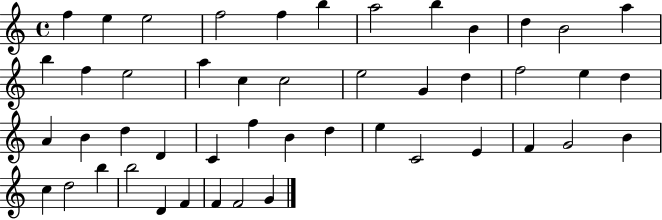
{
  \clef treble
  \time 4/4
  \defaultTimeSignature
  \key c \major
  f''4 e''4 e''2 | f''2 f''4 b''4 | a''2 b''4 b'4 | d''4 b'2 a''4 | \break b''4 f''4 e''2 | a''4 c''4 c''2 | e''2 g'4 d''4 | f''2 e''4 d''4 | \break a'4 b'4 d''4 d'4 | c'4 f''4 b'4 d''4 | e''4 c'2 e'4 | f'4 g'2 b'4 | \break c''4 d''2 b''4 | b''2 d'4 f'4 | f'4 f'2 g'4 | \bar "|."
}